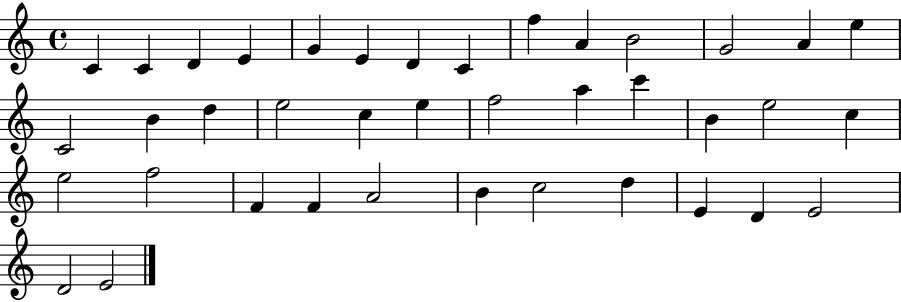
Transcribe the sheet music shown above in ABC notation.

X:1
T:
M:C
L:1/8
K:C
C2 C2 D2 E2 | G2 E2 D2 C2 | f2 A2 B4 | G4 A2 e2 |
C4 B2 d2 | e4 c2 e2 | f4 a2 c'2 | B2 e4 c2 |
e4 f4 | F2 F2 A4 | B2 c4 d2 | E2 D2 E4 |
D4 E4 |]